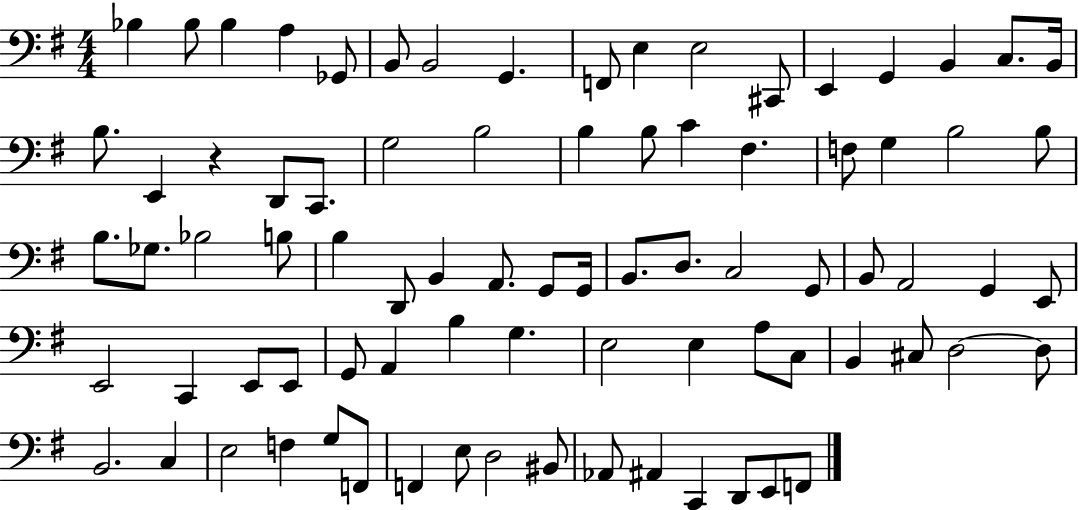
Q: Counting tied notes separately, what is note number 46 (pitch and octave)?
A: B2